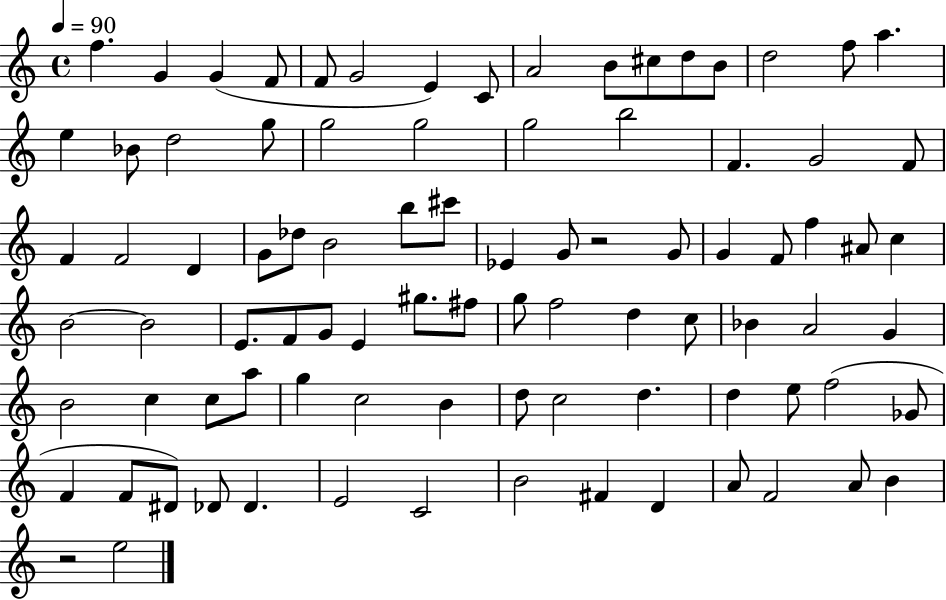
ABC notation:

X:1
T:
M:C
L:1/8
Q:1/4=90
K:C
f3 G2 (G2 F | F G4 E2) C | A4 B ^c d B | d4 f a3 |
e2 _B d4 g | g4 g4 | g4 b4 | F3 G4 F |
F2 F4 D2 | G _d B4 b ^c' | _E2 G z4 G | G2 F f2 ^A c2 |
B4- B4 | E3/2 F G E2 ^g3/2 ^f | g f4 d2 c | _B2 A4 G2 |
B4 c2 c a | g2 c4 B2 | d c4 d3 | d2 e (f4 _G |
F2 F ^D) _D _D3 | E4 C4 | B4 ^F2 D2 | A F4 A B2 |
z4 e4 |]